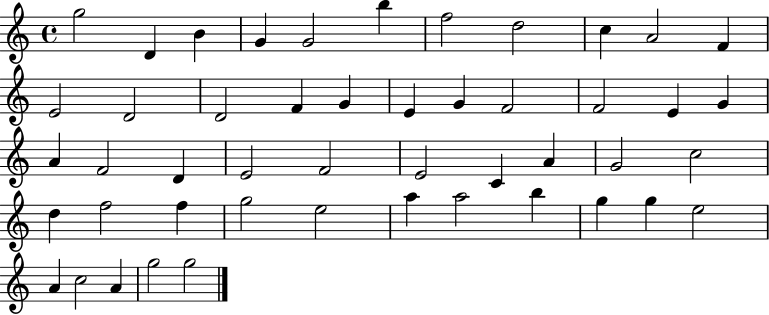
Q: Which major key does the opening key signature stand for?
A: C major